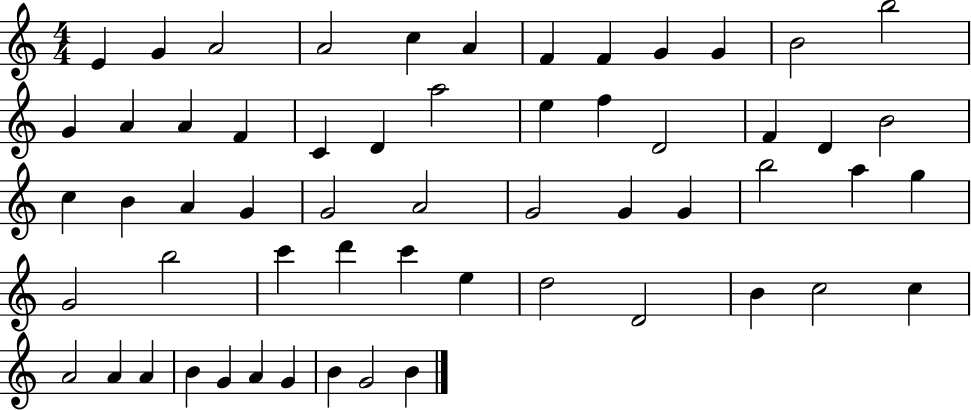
{
  \clef treble
  \numericTimeSignature
  \time 4/4
  \key c \major
  e'4 g'4 a'2 | a'2 c''4 a'4 | f'4 f'4 g'4 g'4 | b'2 b''2 | \break g'4 a'4 a'4 f'4 | c'4 d'4 a''2 | e''4 f''4 d'2 | f'4 d'4 b'2 | \break c''4 b'4 a'4 g'4 | g'2 a'2 | g'2 g'4 g'4 | b''2 a''4 g''4 | \break g'2 b''2 | c'''4 d'''4 c'''4 e''4 | d''2 d'2 | b'4 c''2 c''4 | \break a'2 a'4 a'4 | b'4 g'4 a'4 g'4 | b'4 g'2 b'4 | \bar "|."
}